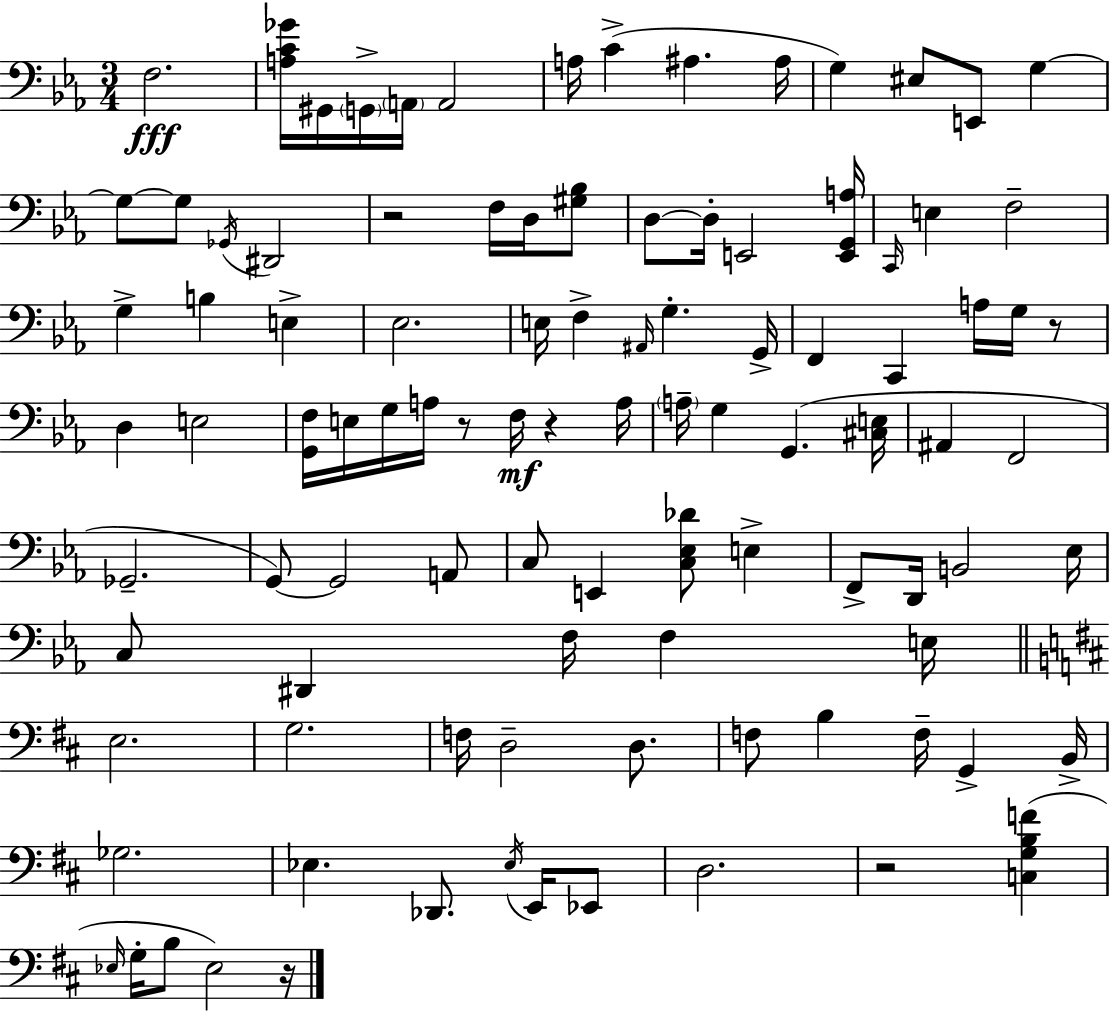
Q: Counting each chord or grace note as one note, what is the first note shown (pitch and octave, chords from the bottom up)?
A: F3